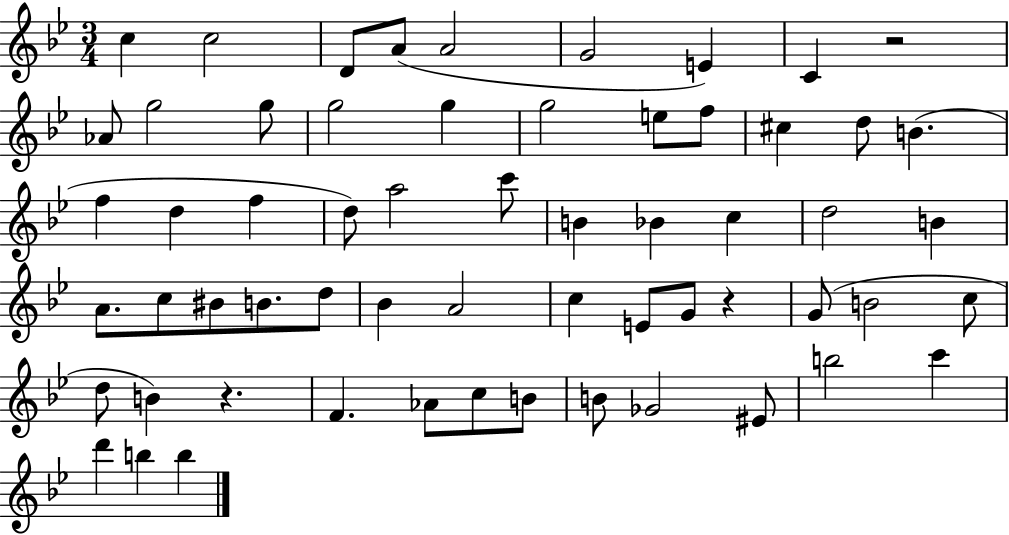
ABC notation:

X:1
T:
M:3/4
L:1/8
K:Bb
c2 c4 | D (A A4 | G4 =E2) | C2 z4 |
_A g4 g | g4 g2 | g4 =e f | ^c2 d (=B3 |
f2 d2 f2 | d) a4 c' | =B2 _B2 c2 | d4 =B2 |
A3/2 c ^B =B3/2 d | B2 A4 | c2 =E G z2 | (G =B4 c |
d =B2) z3 | F3 _A c =B | =B _G4 ^E | =b4 c'2 |
d'2 =b2 =b2 |]